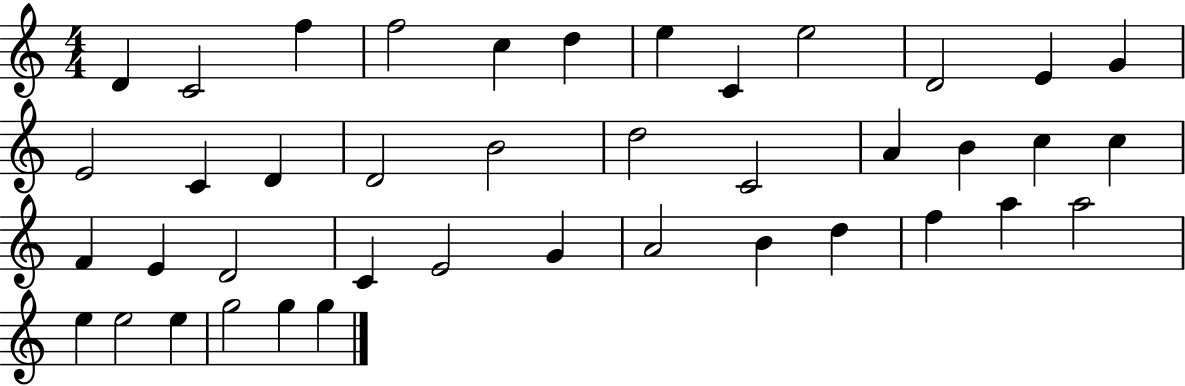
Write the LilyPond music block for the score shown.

{
  \clef treble
  \numericTimeSignature
  \time 4/4
  \key c \major
  d'4 c'2 f''4 | f''2 c''4 d''4 | e''4 c'4 e''2 | d'2 e'4 g'4 | \break e'2 c'4 d'4 | d'2 b'2 | d''2 c'2 | a'4 b'4 c''4 c''4 | \break f'4 e'4 d'2 | c'4 e'2 g'4 | a'2 b'4 d''4 | f''4 a''4 a''2 | \break e''4 e''2 e''4 | g''2 g''4 g''4 | \bar "|."
}